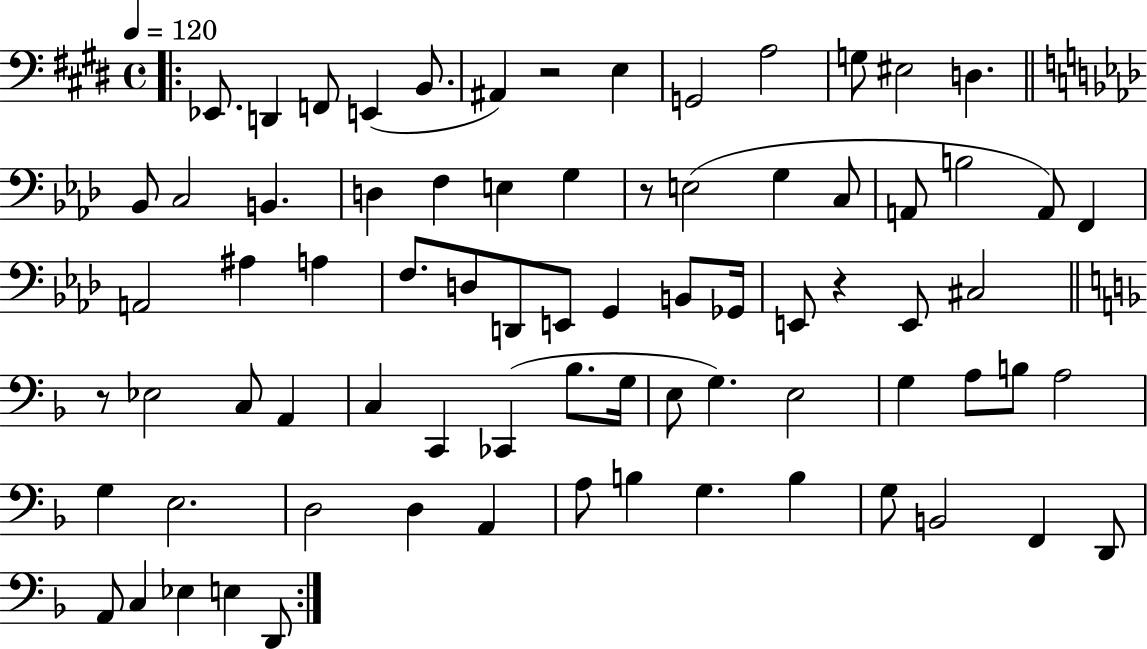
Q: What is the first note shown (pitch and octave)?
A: Eb2